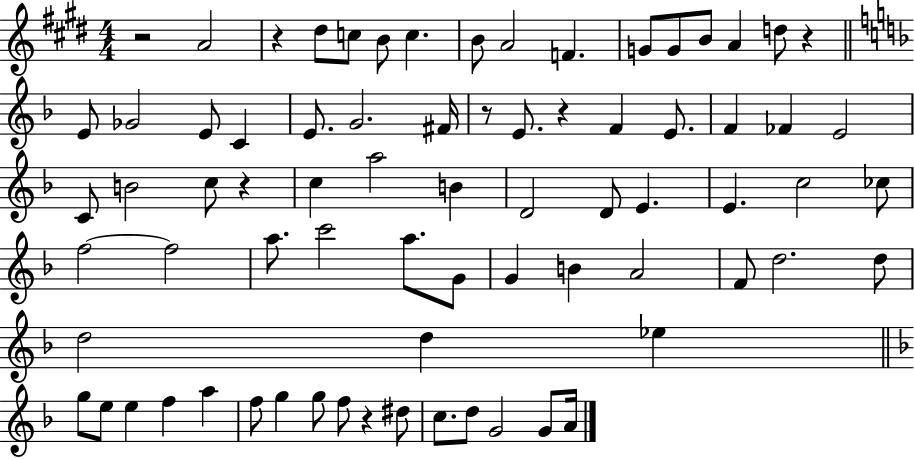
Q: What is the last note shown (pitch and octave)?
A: A4